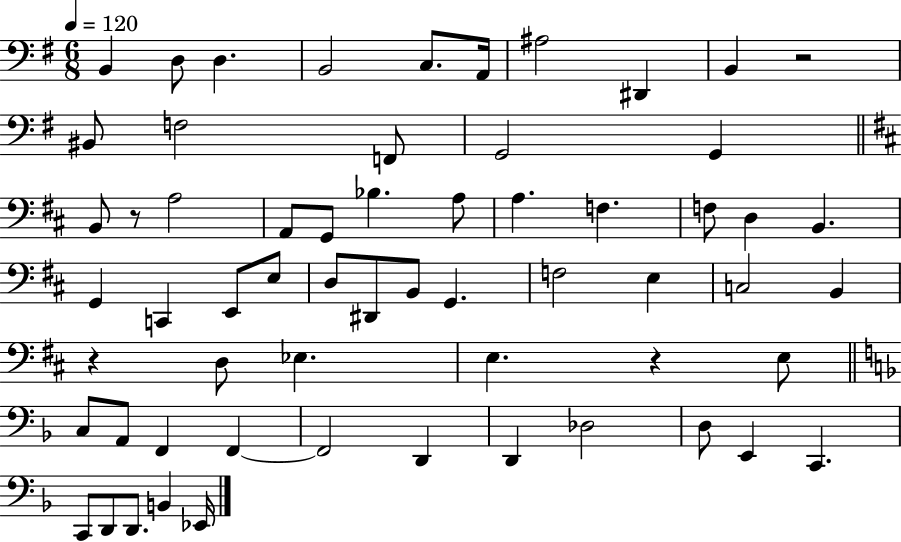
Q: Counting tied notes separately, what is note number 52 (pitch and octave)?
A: C2